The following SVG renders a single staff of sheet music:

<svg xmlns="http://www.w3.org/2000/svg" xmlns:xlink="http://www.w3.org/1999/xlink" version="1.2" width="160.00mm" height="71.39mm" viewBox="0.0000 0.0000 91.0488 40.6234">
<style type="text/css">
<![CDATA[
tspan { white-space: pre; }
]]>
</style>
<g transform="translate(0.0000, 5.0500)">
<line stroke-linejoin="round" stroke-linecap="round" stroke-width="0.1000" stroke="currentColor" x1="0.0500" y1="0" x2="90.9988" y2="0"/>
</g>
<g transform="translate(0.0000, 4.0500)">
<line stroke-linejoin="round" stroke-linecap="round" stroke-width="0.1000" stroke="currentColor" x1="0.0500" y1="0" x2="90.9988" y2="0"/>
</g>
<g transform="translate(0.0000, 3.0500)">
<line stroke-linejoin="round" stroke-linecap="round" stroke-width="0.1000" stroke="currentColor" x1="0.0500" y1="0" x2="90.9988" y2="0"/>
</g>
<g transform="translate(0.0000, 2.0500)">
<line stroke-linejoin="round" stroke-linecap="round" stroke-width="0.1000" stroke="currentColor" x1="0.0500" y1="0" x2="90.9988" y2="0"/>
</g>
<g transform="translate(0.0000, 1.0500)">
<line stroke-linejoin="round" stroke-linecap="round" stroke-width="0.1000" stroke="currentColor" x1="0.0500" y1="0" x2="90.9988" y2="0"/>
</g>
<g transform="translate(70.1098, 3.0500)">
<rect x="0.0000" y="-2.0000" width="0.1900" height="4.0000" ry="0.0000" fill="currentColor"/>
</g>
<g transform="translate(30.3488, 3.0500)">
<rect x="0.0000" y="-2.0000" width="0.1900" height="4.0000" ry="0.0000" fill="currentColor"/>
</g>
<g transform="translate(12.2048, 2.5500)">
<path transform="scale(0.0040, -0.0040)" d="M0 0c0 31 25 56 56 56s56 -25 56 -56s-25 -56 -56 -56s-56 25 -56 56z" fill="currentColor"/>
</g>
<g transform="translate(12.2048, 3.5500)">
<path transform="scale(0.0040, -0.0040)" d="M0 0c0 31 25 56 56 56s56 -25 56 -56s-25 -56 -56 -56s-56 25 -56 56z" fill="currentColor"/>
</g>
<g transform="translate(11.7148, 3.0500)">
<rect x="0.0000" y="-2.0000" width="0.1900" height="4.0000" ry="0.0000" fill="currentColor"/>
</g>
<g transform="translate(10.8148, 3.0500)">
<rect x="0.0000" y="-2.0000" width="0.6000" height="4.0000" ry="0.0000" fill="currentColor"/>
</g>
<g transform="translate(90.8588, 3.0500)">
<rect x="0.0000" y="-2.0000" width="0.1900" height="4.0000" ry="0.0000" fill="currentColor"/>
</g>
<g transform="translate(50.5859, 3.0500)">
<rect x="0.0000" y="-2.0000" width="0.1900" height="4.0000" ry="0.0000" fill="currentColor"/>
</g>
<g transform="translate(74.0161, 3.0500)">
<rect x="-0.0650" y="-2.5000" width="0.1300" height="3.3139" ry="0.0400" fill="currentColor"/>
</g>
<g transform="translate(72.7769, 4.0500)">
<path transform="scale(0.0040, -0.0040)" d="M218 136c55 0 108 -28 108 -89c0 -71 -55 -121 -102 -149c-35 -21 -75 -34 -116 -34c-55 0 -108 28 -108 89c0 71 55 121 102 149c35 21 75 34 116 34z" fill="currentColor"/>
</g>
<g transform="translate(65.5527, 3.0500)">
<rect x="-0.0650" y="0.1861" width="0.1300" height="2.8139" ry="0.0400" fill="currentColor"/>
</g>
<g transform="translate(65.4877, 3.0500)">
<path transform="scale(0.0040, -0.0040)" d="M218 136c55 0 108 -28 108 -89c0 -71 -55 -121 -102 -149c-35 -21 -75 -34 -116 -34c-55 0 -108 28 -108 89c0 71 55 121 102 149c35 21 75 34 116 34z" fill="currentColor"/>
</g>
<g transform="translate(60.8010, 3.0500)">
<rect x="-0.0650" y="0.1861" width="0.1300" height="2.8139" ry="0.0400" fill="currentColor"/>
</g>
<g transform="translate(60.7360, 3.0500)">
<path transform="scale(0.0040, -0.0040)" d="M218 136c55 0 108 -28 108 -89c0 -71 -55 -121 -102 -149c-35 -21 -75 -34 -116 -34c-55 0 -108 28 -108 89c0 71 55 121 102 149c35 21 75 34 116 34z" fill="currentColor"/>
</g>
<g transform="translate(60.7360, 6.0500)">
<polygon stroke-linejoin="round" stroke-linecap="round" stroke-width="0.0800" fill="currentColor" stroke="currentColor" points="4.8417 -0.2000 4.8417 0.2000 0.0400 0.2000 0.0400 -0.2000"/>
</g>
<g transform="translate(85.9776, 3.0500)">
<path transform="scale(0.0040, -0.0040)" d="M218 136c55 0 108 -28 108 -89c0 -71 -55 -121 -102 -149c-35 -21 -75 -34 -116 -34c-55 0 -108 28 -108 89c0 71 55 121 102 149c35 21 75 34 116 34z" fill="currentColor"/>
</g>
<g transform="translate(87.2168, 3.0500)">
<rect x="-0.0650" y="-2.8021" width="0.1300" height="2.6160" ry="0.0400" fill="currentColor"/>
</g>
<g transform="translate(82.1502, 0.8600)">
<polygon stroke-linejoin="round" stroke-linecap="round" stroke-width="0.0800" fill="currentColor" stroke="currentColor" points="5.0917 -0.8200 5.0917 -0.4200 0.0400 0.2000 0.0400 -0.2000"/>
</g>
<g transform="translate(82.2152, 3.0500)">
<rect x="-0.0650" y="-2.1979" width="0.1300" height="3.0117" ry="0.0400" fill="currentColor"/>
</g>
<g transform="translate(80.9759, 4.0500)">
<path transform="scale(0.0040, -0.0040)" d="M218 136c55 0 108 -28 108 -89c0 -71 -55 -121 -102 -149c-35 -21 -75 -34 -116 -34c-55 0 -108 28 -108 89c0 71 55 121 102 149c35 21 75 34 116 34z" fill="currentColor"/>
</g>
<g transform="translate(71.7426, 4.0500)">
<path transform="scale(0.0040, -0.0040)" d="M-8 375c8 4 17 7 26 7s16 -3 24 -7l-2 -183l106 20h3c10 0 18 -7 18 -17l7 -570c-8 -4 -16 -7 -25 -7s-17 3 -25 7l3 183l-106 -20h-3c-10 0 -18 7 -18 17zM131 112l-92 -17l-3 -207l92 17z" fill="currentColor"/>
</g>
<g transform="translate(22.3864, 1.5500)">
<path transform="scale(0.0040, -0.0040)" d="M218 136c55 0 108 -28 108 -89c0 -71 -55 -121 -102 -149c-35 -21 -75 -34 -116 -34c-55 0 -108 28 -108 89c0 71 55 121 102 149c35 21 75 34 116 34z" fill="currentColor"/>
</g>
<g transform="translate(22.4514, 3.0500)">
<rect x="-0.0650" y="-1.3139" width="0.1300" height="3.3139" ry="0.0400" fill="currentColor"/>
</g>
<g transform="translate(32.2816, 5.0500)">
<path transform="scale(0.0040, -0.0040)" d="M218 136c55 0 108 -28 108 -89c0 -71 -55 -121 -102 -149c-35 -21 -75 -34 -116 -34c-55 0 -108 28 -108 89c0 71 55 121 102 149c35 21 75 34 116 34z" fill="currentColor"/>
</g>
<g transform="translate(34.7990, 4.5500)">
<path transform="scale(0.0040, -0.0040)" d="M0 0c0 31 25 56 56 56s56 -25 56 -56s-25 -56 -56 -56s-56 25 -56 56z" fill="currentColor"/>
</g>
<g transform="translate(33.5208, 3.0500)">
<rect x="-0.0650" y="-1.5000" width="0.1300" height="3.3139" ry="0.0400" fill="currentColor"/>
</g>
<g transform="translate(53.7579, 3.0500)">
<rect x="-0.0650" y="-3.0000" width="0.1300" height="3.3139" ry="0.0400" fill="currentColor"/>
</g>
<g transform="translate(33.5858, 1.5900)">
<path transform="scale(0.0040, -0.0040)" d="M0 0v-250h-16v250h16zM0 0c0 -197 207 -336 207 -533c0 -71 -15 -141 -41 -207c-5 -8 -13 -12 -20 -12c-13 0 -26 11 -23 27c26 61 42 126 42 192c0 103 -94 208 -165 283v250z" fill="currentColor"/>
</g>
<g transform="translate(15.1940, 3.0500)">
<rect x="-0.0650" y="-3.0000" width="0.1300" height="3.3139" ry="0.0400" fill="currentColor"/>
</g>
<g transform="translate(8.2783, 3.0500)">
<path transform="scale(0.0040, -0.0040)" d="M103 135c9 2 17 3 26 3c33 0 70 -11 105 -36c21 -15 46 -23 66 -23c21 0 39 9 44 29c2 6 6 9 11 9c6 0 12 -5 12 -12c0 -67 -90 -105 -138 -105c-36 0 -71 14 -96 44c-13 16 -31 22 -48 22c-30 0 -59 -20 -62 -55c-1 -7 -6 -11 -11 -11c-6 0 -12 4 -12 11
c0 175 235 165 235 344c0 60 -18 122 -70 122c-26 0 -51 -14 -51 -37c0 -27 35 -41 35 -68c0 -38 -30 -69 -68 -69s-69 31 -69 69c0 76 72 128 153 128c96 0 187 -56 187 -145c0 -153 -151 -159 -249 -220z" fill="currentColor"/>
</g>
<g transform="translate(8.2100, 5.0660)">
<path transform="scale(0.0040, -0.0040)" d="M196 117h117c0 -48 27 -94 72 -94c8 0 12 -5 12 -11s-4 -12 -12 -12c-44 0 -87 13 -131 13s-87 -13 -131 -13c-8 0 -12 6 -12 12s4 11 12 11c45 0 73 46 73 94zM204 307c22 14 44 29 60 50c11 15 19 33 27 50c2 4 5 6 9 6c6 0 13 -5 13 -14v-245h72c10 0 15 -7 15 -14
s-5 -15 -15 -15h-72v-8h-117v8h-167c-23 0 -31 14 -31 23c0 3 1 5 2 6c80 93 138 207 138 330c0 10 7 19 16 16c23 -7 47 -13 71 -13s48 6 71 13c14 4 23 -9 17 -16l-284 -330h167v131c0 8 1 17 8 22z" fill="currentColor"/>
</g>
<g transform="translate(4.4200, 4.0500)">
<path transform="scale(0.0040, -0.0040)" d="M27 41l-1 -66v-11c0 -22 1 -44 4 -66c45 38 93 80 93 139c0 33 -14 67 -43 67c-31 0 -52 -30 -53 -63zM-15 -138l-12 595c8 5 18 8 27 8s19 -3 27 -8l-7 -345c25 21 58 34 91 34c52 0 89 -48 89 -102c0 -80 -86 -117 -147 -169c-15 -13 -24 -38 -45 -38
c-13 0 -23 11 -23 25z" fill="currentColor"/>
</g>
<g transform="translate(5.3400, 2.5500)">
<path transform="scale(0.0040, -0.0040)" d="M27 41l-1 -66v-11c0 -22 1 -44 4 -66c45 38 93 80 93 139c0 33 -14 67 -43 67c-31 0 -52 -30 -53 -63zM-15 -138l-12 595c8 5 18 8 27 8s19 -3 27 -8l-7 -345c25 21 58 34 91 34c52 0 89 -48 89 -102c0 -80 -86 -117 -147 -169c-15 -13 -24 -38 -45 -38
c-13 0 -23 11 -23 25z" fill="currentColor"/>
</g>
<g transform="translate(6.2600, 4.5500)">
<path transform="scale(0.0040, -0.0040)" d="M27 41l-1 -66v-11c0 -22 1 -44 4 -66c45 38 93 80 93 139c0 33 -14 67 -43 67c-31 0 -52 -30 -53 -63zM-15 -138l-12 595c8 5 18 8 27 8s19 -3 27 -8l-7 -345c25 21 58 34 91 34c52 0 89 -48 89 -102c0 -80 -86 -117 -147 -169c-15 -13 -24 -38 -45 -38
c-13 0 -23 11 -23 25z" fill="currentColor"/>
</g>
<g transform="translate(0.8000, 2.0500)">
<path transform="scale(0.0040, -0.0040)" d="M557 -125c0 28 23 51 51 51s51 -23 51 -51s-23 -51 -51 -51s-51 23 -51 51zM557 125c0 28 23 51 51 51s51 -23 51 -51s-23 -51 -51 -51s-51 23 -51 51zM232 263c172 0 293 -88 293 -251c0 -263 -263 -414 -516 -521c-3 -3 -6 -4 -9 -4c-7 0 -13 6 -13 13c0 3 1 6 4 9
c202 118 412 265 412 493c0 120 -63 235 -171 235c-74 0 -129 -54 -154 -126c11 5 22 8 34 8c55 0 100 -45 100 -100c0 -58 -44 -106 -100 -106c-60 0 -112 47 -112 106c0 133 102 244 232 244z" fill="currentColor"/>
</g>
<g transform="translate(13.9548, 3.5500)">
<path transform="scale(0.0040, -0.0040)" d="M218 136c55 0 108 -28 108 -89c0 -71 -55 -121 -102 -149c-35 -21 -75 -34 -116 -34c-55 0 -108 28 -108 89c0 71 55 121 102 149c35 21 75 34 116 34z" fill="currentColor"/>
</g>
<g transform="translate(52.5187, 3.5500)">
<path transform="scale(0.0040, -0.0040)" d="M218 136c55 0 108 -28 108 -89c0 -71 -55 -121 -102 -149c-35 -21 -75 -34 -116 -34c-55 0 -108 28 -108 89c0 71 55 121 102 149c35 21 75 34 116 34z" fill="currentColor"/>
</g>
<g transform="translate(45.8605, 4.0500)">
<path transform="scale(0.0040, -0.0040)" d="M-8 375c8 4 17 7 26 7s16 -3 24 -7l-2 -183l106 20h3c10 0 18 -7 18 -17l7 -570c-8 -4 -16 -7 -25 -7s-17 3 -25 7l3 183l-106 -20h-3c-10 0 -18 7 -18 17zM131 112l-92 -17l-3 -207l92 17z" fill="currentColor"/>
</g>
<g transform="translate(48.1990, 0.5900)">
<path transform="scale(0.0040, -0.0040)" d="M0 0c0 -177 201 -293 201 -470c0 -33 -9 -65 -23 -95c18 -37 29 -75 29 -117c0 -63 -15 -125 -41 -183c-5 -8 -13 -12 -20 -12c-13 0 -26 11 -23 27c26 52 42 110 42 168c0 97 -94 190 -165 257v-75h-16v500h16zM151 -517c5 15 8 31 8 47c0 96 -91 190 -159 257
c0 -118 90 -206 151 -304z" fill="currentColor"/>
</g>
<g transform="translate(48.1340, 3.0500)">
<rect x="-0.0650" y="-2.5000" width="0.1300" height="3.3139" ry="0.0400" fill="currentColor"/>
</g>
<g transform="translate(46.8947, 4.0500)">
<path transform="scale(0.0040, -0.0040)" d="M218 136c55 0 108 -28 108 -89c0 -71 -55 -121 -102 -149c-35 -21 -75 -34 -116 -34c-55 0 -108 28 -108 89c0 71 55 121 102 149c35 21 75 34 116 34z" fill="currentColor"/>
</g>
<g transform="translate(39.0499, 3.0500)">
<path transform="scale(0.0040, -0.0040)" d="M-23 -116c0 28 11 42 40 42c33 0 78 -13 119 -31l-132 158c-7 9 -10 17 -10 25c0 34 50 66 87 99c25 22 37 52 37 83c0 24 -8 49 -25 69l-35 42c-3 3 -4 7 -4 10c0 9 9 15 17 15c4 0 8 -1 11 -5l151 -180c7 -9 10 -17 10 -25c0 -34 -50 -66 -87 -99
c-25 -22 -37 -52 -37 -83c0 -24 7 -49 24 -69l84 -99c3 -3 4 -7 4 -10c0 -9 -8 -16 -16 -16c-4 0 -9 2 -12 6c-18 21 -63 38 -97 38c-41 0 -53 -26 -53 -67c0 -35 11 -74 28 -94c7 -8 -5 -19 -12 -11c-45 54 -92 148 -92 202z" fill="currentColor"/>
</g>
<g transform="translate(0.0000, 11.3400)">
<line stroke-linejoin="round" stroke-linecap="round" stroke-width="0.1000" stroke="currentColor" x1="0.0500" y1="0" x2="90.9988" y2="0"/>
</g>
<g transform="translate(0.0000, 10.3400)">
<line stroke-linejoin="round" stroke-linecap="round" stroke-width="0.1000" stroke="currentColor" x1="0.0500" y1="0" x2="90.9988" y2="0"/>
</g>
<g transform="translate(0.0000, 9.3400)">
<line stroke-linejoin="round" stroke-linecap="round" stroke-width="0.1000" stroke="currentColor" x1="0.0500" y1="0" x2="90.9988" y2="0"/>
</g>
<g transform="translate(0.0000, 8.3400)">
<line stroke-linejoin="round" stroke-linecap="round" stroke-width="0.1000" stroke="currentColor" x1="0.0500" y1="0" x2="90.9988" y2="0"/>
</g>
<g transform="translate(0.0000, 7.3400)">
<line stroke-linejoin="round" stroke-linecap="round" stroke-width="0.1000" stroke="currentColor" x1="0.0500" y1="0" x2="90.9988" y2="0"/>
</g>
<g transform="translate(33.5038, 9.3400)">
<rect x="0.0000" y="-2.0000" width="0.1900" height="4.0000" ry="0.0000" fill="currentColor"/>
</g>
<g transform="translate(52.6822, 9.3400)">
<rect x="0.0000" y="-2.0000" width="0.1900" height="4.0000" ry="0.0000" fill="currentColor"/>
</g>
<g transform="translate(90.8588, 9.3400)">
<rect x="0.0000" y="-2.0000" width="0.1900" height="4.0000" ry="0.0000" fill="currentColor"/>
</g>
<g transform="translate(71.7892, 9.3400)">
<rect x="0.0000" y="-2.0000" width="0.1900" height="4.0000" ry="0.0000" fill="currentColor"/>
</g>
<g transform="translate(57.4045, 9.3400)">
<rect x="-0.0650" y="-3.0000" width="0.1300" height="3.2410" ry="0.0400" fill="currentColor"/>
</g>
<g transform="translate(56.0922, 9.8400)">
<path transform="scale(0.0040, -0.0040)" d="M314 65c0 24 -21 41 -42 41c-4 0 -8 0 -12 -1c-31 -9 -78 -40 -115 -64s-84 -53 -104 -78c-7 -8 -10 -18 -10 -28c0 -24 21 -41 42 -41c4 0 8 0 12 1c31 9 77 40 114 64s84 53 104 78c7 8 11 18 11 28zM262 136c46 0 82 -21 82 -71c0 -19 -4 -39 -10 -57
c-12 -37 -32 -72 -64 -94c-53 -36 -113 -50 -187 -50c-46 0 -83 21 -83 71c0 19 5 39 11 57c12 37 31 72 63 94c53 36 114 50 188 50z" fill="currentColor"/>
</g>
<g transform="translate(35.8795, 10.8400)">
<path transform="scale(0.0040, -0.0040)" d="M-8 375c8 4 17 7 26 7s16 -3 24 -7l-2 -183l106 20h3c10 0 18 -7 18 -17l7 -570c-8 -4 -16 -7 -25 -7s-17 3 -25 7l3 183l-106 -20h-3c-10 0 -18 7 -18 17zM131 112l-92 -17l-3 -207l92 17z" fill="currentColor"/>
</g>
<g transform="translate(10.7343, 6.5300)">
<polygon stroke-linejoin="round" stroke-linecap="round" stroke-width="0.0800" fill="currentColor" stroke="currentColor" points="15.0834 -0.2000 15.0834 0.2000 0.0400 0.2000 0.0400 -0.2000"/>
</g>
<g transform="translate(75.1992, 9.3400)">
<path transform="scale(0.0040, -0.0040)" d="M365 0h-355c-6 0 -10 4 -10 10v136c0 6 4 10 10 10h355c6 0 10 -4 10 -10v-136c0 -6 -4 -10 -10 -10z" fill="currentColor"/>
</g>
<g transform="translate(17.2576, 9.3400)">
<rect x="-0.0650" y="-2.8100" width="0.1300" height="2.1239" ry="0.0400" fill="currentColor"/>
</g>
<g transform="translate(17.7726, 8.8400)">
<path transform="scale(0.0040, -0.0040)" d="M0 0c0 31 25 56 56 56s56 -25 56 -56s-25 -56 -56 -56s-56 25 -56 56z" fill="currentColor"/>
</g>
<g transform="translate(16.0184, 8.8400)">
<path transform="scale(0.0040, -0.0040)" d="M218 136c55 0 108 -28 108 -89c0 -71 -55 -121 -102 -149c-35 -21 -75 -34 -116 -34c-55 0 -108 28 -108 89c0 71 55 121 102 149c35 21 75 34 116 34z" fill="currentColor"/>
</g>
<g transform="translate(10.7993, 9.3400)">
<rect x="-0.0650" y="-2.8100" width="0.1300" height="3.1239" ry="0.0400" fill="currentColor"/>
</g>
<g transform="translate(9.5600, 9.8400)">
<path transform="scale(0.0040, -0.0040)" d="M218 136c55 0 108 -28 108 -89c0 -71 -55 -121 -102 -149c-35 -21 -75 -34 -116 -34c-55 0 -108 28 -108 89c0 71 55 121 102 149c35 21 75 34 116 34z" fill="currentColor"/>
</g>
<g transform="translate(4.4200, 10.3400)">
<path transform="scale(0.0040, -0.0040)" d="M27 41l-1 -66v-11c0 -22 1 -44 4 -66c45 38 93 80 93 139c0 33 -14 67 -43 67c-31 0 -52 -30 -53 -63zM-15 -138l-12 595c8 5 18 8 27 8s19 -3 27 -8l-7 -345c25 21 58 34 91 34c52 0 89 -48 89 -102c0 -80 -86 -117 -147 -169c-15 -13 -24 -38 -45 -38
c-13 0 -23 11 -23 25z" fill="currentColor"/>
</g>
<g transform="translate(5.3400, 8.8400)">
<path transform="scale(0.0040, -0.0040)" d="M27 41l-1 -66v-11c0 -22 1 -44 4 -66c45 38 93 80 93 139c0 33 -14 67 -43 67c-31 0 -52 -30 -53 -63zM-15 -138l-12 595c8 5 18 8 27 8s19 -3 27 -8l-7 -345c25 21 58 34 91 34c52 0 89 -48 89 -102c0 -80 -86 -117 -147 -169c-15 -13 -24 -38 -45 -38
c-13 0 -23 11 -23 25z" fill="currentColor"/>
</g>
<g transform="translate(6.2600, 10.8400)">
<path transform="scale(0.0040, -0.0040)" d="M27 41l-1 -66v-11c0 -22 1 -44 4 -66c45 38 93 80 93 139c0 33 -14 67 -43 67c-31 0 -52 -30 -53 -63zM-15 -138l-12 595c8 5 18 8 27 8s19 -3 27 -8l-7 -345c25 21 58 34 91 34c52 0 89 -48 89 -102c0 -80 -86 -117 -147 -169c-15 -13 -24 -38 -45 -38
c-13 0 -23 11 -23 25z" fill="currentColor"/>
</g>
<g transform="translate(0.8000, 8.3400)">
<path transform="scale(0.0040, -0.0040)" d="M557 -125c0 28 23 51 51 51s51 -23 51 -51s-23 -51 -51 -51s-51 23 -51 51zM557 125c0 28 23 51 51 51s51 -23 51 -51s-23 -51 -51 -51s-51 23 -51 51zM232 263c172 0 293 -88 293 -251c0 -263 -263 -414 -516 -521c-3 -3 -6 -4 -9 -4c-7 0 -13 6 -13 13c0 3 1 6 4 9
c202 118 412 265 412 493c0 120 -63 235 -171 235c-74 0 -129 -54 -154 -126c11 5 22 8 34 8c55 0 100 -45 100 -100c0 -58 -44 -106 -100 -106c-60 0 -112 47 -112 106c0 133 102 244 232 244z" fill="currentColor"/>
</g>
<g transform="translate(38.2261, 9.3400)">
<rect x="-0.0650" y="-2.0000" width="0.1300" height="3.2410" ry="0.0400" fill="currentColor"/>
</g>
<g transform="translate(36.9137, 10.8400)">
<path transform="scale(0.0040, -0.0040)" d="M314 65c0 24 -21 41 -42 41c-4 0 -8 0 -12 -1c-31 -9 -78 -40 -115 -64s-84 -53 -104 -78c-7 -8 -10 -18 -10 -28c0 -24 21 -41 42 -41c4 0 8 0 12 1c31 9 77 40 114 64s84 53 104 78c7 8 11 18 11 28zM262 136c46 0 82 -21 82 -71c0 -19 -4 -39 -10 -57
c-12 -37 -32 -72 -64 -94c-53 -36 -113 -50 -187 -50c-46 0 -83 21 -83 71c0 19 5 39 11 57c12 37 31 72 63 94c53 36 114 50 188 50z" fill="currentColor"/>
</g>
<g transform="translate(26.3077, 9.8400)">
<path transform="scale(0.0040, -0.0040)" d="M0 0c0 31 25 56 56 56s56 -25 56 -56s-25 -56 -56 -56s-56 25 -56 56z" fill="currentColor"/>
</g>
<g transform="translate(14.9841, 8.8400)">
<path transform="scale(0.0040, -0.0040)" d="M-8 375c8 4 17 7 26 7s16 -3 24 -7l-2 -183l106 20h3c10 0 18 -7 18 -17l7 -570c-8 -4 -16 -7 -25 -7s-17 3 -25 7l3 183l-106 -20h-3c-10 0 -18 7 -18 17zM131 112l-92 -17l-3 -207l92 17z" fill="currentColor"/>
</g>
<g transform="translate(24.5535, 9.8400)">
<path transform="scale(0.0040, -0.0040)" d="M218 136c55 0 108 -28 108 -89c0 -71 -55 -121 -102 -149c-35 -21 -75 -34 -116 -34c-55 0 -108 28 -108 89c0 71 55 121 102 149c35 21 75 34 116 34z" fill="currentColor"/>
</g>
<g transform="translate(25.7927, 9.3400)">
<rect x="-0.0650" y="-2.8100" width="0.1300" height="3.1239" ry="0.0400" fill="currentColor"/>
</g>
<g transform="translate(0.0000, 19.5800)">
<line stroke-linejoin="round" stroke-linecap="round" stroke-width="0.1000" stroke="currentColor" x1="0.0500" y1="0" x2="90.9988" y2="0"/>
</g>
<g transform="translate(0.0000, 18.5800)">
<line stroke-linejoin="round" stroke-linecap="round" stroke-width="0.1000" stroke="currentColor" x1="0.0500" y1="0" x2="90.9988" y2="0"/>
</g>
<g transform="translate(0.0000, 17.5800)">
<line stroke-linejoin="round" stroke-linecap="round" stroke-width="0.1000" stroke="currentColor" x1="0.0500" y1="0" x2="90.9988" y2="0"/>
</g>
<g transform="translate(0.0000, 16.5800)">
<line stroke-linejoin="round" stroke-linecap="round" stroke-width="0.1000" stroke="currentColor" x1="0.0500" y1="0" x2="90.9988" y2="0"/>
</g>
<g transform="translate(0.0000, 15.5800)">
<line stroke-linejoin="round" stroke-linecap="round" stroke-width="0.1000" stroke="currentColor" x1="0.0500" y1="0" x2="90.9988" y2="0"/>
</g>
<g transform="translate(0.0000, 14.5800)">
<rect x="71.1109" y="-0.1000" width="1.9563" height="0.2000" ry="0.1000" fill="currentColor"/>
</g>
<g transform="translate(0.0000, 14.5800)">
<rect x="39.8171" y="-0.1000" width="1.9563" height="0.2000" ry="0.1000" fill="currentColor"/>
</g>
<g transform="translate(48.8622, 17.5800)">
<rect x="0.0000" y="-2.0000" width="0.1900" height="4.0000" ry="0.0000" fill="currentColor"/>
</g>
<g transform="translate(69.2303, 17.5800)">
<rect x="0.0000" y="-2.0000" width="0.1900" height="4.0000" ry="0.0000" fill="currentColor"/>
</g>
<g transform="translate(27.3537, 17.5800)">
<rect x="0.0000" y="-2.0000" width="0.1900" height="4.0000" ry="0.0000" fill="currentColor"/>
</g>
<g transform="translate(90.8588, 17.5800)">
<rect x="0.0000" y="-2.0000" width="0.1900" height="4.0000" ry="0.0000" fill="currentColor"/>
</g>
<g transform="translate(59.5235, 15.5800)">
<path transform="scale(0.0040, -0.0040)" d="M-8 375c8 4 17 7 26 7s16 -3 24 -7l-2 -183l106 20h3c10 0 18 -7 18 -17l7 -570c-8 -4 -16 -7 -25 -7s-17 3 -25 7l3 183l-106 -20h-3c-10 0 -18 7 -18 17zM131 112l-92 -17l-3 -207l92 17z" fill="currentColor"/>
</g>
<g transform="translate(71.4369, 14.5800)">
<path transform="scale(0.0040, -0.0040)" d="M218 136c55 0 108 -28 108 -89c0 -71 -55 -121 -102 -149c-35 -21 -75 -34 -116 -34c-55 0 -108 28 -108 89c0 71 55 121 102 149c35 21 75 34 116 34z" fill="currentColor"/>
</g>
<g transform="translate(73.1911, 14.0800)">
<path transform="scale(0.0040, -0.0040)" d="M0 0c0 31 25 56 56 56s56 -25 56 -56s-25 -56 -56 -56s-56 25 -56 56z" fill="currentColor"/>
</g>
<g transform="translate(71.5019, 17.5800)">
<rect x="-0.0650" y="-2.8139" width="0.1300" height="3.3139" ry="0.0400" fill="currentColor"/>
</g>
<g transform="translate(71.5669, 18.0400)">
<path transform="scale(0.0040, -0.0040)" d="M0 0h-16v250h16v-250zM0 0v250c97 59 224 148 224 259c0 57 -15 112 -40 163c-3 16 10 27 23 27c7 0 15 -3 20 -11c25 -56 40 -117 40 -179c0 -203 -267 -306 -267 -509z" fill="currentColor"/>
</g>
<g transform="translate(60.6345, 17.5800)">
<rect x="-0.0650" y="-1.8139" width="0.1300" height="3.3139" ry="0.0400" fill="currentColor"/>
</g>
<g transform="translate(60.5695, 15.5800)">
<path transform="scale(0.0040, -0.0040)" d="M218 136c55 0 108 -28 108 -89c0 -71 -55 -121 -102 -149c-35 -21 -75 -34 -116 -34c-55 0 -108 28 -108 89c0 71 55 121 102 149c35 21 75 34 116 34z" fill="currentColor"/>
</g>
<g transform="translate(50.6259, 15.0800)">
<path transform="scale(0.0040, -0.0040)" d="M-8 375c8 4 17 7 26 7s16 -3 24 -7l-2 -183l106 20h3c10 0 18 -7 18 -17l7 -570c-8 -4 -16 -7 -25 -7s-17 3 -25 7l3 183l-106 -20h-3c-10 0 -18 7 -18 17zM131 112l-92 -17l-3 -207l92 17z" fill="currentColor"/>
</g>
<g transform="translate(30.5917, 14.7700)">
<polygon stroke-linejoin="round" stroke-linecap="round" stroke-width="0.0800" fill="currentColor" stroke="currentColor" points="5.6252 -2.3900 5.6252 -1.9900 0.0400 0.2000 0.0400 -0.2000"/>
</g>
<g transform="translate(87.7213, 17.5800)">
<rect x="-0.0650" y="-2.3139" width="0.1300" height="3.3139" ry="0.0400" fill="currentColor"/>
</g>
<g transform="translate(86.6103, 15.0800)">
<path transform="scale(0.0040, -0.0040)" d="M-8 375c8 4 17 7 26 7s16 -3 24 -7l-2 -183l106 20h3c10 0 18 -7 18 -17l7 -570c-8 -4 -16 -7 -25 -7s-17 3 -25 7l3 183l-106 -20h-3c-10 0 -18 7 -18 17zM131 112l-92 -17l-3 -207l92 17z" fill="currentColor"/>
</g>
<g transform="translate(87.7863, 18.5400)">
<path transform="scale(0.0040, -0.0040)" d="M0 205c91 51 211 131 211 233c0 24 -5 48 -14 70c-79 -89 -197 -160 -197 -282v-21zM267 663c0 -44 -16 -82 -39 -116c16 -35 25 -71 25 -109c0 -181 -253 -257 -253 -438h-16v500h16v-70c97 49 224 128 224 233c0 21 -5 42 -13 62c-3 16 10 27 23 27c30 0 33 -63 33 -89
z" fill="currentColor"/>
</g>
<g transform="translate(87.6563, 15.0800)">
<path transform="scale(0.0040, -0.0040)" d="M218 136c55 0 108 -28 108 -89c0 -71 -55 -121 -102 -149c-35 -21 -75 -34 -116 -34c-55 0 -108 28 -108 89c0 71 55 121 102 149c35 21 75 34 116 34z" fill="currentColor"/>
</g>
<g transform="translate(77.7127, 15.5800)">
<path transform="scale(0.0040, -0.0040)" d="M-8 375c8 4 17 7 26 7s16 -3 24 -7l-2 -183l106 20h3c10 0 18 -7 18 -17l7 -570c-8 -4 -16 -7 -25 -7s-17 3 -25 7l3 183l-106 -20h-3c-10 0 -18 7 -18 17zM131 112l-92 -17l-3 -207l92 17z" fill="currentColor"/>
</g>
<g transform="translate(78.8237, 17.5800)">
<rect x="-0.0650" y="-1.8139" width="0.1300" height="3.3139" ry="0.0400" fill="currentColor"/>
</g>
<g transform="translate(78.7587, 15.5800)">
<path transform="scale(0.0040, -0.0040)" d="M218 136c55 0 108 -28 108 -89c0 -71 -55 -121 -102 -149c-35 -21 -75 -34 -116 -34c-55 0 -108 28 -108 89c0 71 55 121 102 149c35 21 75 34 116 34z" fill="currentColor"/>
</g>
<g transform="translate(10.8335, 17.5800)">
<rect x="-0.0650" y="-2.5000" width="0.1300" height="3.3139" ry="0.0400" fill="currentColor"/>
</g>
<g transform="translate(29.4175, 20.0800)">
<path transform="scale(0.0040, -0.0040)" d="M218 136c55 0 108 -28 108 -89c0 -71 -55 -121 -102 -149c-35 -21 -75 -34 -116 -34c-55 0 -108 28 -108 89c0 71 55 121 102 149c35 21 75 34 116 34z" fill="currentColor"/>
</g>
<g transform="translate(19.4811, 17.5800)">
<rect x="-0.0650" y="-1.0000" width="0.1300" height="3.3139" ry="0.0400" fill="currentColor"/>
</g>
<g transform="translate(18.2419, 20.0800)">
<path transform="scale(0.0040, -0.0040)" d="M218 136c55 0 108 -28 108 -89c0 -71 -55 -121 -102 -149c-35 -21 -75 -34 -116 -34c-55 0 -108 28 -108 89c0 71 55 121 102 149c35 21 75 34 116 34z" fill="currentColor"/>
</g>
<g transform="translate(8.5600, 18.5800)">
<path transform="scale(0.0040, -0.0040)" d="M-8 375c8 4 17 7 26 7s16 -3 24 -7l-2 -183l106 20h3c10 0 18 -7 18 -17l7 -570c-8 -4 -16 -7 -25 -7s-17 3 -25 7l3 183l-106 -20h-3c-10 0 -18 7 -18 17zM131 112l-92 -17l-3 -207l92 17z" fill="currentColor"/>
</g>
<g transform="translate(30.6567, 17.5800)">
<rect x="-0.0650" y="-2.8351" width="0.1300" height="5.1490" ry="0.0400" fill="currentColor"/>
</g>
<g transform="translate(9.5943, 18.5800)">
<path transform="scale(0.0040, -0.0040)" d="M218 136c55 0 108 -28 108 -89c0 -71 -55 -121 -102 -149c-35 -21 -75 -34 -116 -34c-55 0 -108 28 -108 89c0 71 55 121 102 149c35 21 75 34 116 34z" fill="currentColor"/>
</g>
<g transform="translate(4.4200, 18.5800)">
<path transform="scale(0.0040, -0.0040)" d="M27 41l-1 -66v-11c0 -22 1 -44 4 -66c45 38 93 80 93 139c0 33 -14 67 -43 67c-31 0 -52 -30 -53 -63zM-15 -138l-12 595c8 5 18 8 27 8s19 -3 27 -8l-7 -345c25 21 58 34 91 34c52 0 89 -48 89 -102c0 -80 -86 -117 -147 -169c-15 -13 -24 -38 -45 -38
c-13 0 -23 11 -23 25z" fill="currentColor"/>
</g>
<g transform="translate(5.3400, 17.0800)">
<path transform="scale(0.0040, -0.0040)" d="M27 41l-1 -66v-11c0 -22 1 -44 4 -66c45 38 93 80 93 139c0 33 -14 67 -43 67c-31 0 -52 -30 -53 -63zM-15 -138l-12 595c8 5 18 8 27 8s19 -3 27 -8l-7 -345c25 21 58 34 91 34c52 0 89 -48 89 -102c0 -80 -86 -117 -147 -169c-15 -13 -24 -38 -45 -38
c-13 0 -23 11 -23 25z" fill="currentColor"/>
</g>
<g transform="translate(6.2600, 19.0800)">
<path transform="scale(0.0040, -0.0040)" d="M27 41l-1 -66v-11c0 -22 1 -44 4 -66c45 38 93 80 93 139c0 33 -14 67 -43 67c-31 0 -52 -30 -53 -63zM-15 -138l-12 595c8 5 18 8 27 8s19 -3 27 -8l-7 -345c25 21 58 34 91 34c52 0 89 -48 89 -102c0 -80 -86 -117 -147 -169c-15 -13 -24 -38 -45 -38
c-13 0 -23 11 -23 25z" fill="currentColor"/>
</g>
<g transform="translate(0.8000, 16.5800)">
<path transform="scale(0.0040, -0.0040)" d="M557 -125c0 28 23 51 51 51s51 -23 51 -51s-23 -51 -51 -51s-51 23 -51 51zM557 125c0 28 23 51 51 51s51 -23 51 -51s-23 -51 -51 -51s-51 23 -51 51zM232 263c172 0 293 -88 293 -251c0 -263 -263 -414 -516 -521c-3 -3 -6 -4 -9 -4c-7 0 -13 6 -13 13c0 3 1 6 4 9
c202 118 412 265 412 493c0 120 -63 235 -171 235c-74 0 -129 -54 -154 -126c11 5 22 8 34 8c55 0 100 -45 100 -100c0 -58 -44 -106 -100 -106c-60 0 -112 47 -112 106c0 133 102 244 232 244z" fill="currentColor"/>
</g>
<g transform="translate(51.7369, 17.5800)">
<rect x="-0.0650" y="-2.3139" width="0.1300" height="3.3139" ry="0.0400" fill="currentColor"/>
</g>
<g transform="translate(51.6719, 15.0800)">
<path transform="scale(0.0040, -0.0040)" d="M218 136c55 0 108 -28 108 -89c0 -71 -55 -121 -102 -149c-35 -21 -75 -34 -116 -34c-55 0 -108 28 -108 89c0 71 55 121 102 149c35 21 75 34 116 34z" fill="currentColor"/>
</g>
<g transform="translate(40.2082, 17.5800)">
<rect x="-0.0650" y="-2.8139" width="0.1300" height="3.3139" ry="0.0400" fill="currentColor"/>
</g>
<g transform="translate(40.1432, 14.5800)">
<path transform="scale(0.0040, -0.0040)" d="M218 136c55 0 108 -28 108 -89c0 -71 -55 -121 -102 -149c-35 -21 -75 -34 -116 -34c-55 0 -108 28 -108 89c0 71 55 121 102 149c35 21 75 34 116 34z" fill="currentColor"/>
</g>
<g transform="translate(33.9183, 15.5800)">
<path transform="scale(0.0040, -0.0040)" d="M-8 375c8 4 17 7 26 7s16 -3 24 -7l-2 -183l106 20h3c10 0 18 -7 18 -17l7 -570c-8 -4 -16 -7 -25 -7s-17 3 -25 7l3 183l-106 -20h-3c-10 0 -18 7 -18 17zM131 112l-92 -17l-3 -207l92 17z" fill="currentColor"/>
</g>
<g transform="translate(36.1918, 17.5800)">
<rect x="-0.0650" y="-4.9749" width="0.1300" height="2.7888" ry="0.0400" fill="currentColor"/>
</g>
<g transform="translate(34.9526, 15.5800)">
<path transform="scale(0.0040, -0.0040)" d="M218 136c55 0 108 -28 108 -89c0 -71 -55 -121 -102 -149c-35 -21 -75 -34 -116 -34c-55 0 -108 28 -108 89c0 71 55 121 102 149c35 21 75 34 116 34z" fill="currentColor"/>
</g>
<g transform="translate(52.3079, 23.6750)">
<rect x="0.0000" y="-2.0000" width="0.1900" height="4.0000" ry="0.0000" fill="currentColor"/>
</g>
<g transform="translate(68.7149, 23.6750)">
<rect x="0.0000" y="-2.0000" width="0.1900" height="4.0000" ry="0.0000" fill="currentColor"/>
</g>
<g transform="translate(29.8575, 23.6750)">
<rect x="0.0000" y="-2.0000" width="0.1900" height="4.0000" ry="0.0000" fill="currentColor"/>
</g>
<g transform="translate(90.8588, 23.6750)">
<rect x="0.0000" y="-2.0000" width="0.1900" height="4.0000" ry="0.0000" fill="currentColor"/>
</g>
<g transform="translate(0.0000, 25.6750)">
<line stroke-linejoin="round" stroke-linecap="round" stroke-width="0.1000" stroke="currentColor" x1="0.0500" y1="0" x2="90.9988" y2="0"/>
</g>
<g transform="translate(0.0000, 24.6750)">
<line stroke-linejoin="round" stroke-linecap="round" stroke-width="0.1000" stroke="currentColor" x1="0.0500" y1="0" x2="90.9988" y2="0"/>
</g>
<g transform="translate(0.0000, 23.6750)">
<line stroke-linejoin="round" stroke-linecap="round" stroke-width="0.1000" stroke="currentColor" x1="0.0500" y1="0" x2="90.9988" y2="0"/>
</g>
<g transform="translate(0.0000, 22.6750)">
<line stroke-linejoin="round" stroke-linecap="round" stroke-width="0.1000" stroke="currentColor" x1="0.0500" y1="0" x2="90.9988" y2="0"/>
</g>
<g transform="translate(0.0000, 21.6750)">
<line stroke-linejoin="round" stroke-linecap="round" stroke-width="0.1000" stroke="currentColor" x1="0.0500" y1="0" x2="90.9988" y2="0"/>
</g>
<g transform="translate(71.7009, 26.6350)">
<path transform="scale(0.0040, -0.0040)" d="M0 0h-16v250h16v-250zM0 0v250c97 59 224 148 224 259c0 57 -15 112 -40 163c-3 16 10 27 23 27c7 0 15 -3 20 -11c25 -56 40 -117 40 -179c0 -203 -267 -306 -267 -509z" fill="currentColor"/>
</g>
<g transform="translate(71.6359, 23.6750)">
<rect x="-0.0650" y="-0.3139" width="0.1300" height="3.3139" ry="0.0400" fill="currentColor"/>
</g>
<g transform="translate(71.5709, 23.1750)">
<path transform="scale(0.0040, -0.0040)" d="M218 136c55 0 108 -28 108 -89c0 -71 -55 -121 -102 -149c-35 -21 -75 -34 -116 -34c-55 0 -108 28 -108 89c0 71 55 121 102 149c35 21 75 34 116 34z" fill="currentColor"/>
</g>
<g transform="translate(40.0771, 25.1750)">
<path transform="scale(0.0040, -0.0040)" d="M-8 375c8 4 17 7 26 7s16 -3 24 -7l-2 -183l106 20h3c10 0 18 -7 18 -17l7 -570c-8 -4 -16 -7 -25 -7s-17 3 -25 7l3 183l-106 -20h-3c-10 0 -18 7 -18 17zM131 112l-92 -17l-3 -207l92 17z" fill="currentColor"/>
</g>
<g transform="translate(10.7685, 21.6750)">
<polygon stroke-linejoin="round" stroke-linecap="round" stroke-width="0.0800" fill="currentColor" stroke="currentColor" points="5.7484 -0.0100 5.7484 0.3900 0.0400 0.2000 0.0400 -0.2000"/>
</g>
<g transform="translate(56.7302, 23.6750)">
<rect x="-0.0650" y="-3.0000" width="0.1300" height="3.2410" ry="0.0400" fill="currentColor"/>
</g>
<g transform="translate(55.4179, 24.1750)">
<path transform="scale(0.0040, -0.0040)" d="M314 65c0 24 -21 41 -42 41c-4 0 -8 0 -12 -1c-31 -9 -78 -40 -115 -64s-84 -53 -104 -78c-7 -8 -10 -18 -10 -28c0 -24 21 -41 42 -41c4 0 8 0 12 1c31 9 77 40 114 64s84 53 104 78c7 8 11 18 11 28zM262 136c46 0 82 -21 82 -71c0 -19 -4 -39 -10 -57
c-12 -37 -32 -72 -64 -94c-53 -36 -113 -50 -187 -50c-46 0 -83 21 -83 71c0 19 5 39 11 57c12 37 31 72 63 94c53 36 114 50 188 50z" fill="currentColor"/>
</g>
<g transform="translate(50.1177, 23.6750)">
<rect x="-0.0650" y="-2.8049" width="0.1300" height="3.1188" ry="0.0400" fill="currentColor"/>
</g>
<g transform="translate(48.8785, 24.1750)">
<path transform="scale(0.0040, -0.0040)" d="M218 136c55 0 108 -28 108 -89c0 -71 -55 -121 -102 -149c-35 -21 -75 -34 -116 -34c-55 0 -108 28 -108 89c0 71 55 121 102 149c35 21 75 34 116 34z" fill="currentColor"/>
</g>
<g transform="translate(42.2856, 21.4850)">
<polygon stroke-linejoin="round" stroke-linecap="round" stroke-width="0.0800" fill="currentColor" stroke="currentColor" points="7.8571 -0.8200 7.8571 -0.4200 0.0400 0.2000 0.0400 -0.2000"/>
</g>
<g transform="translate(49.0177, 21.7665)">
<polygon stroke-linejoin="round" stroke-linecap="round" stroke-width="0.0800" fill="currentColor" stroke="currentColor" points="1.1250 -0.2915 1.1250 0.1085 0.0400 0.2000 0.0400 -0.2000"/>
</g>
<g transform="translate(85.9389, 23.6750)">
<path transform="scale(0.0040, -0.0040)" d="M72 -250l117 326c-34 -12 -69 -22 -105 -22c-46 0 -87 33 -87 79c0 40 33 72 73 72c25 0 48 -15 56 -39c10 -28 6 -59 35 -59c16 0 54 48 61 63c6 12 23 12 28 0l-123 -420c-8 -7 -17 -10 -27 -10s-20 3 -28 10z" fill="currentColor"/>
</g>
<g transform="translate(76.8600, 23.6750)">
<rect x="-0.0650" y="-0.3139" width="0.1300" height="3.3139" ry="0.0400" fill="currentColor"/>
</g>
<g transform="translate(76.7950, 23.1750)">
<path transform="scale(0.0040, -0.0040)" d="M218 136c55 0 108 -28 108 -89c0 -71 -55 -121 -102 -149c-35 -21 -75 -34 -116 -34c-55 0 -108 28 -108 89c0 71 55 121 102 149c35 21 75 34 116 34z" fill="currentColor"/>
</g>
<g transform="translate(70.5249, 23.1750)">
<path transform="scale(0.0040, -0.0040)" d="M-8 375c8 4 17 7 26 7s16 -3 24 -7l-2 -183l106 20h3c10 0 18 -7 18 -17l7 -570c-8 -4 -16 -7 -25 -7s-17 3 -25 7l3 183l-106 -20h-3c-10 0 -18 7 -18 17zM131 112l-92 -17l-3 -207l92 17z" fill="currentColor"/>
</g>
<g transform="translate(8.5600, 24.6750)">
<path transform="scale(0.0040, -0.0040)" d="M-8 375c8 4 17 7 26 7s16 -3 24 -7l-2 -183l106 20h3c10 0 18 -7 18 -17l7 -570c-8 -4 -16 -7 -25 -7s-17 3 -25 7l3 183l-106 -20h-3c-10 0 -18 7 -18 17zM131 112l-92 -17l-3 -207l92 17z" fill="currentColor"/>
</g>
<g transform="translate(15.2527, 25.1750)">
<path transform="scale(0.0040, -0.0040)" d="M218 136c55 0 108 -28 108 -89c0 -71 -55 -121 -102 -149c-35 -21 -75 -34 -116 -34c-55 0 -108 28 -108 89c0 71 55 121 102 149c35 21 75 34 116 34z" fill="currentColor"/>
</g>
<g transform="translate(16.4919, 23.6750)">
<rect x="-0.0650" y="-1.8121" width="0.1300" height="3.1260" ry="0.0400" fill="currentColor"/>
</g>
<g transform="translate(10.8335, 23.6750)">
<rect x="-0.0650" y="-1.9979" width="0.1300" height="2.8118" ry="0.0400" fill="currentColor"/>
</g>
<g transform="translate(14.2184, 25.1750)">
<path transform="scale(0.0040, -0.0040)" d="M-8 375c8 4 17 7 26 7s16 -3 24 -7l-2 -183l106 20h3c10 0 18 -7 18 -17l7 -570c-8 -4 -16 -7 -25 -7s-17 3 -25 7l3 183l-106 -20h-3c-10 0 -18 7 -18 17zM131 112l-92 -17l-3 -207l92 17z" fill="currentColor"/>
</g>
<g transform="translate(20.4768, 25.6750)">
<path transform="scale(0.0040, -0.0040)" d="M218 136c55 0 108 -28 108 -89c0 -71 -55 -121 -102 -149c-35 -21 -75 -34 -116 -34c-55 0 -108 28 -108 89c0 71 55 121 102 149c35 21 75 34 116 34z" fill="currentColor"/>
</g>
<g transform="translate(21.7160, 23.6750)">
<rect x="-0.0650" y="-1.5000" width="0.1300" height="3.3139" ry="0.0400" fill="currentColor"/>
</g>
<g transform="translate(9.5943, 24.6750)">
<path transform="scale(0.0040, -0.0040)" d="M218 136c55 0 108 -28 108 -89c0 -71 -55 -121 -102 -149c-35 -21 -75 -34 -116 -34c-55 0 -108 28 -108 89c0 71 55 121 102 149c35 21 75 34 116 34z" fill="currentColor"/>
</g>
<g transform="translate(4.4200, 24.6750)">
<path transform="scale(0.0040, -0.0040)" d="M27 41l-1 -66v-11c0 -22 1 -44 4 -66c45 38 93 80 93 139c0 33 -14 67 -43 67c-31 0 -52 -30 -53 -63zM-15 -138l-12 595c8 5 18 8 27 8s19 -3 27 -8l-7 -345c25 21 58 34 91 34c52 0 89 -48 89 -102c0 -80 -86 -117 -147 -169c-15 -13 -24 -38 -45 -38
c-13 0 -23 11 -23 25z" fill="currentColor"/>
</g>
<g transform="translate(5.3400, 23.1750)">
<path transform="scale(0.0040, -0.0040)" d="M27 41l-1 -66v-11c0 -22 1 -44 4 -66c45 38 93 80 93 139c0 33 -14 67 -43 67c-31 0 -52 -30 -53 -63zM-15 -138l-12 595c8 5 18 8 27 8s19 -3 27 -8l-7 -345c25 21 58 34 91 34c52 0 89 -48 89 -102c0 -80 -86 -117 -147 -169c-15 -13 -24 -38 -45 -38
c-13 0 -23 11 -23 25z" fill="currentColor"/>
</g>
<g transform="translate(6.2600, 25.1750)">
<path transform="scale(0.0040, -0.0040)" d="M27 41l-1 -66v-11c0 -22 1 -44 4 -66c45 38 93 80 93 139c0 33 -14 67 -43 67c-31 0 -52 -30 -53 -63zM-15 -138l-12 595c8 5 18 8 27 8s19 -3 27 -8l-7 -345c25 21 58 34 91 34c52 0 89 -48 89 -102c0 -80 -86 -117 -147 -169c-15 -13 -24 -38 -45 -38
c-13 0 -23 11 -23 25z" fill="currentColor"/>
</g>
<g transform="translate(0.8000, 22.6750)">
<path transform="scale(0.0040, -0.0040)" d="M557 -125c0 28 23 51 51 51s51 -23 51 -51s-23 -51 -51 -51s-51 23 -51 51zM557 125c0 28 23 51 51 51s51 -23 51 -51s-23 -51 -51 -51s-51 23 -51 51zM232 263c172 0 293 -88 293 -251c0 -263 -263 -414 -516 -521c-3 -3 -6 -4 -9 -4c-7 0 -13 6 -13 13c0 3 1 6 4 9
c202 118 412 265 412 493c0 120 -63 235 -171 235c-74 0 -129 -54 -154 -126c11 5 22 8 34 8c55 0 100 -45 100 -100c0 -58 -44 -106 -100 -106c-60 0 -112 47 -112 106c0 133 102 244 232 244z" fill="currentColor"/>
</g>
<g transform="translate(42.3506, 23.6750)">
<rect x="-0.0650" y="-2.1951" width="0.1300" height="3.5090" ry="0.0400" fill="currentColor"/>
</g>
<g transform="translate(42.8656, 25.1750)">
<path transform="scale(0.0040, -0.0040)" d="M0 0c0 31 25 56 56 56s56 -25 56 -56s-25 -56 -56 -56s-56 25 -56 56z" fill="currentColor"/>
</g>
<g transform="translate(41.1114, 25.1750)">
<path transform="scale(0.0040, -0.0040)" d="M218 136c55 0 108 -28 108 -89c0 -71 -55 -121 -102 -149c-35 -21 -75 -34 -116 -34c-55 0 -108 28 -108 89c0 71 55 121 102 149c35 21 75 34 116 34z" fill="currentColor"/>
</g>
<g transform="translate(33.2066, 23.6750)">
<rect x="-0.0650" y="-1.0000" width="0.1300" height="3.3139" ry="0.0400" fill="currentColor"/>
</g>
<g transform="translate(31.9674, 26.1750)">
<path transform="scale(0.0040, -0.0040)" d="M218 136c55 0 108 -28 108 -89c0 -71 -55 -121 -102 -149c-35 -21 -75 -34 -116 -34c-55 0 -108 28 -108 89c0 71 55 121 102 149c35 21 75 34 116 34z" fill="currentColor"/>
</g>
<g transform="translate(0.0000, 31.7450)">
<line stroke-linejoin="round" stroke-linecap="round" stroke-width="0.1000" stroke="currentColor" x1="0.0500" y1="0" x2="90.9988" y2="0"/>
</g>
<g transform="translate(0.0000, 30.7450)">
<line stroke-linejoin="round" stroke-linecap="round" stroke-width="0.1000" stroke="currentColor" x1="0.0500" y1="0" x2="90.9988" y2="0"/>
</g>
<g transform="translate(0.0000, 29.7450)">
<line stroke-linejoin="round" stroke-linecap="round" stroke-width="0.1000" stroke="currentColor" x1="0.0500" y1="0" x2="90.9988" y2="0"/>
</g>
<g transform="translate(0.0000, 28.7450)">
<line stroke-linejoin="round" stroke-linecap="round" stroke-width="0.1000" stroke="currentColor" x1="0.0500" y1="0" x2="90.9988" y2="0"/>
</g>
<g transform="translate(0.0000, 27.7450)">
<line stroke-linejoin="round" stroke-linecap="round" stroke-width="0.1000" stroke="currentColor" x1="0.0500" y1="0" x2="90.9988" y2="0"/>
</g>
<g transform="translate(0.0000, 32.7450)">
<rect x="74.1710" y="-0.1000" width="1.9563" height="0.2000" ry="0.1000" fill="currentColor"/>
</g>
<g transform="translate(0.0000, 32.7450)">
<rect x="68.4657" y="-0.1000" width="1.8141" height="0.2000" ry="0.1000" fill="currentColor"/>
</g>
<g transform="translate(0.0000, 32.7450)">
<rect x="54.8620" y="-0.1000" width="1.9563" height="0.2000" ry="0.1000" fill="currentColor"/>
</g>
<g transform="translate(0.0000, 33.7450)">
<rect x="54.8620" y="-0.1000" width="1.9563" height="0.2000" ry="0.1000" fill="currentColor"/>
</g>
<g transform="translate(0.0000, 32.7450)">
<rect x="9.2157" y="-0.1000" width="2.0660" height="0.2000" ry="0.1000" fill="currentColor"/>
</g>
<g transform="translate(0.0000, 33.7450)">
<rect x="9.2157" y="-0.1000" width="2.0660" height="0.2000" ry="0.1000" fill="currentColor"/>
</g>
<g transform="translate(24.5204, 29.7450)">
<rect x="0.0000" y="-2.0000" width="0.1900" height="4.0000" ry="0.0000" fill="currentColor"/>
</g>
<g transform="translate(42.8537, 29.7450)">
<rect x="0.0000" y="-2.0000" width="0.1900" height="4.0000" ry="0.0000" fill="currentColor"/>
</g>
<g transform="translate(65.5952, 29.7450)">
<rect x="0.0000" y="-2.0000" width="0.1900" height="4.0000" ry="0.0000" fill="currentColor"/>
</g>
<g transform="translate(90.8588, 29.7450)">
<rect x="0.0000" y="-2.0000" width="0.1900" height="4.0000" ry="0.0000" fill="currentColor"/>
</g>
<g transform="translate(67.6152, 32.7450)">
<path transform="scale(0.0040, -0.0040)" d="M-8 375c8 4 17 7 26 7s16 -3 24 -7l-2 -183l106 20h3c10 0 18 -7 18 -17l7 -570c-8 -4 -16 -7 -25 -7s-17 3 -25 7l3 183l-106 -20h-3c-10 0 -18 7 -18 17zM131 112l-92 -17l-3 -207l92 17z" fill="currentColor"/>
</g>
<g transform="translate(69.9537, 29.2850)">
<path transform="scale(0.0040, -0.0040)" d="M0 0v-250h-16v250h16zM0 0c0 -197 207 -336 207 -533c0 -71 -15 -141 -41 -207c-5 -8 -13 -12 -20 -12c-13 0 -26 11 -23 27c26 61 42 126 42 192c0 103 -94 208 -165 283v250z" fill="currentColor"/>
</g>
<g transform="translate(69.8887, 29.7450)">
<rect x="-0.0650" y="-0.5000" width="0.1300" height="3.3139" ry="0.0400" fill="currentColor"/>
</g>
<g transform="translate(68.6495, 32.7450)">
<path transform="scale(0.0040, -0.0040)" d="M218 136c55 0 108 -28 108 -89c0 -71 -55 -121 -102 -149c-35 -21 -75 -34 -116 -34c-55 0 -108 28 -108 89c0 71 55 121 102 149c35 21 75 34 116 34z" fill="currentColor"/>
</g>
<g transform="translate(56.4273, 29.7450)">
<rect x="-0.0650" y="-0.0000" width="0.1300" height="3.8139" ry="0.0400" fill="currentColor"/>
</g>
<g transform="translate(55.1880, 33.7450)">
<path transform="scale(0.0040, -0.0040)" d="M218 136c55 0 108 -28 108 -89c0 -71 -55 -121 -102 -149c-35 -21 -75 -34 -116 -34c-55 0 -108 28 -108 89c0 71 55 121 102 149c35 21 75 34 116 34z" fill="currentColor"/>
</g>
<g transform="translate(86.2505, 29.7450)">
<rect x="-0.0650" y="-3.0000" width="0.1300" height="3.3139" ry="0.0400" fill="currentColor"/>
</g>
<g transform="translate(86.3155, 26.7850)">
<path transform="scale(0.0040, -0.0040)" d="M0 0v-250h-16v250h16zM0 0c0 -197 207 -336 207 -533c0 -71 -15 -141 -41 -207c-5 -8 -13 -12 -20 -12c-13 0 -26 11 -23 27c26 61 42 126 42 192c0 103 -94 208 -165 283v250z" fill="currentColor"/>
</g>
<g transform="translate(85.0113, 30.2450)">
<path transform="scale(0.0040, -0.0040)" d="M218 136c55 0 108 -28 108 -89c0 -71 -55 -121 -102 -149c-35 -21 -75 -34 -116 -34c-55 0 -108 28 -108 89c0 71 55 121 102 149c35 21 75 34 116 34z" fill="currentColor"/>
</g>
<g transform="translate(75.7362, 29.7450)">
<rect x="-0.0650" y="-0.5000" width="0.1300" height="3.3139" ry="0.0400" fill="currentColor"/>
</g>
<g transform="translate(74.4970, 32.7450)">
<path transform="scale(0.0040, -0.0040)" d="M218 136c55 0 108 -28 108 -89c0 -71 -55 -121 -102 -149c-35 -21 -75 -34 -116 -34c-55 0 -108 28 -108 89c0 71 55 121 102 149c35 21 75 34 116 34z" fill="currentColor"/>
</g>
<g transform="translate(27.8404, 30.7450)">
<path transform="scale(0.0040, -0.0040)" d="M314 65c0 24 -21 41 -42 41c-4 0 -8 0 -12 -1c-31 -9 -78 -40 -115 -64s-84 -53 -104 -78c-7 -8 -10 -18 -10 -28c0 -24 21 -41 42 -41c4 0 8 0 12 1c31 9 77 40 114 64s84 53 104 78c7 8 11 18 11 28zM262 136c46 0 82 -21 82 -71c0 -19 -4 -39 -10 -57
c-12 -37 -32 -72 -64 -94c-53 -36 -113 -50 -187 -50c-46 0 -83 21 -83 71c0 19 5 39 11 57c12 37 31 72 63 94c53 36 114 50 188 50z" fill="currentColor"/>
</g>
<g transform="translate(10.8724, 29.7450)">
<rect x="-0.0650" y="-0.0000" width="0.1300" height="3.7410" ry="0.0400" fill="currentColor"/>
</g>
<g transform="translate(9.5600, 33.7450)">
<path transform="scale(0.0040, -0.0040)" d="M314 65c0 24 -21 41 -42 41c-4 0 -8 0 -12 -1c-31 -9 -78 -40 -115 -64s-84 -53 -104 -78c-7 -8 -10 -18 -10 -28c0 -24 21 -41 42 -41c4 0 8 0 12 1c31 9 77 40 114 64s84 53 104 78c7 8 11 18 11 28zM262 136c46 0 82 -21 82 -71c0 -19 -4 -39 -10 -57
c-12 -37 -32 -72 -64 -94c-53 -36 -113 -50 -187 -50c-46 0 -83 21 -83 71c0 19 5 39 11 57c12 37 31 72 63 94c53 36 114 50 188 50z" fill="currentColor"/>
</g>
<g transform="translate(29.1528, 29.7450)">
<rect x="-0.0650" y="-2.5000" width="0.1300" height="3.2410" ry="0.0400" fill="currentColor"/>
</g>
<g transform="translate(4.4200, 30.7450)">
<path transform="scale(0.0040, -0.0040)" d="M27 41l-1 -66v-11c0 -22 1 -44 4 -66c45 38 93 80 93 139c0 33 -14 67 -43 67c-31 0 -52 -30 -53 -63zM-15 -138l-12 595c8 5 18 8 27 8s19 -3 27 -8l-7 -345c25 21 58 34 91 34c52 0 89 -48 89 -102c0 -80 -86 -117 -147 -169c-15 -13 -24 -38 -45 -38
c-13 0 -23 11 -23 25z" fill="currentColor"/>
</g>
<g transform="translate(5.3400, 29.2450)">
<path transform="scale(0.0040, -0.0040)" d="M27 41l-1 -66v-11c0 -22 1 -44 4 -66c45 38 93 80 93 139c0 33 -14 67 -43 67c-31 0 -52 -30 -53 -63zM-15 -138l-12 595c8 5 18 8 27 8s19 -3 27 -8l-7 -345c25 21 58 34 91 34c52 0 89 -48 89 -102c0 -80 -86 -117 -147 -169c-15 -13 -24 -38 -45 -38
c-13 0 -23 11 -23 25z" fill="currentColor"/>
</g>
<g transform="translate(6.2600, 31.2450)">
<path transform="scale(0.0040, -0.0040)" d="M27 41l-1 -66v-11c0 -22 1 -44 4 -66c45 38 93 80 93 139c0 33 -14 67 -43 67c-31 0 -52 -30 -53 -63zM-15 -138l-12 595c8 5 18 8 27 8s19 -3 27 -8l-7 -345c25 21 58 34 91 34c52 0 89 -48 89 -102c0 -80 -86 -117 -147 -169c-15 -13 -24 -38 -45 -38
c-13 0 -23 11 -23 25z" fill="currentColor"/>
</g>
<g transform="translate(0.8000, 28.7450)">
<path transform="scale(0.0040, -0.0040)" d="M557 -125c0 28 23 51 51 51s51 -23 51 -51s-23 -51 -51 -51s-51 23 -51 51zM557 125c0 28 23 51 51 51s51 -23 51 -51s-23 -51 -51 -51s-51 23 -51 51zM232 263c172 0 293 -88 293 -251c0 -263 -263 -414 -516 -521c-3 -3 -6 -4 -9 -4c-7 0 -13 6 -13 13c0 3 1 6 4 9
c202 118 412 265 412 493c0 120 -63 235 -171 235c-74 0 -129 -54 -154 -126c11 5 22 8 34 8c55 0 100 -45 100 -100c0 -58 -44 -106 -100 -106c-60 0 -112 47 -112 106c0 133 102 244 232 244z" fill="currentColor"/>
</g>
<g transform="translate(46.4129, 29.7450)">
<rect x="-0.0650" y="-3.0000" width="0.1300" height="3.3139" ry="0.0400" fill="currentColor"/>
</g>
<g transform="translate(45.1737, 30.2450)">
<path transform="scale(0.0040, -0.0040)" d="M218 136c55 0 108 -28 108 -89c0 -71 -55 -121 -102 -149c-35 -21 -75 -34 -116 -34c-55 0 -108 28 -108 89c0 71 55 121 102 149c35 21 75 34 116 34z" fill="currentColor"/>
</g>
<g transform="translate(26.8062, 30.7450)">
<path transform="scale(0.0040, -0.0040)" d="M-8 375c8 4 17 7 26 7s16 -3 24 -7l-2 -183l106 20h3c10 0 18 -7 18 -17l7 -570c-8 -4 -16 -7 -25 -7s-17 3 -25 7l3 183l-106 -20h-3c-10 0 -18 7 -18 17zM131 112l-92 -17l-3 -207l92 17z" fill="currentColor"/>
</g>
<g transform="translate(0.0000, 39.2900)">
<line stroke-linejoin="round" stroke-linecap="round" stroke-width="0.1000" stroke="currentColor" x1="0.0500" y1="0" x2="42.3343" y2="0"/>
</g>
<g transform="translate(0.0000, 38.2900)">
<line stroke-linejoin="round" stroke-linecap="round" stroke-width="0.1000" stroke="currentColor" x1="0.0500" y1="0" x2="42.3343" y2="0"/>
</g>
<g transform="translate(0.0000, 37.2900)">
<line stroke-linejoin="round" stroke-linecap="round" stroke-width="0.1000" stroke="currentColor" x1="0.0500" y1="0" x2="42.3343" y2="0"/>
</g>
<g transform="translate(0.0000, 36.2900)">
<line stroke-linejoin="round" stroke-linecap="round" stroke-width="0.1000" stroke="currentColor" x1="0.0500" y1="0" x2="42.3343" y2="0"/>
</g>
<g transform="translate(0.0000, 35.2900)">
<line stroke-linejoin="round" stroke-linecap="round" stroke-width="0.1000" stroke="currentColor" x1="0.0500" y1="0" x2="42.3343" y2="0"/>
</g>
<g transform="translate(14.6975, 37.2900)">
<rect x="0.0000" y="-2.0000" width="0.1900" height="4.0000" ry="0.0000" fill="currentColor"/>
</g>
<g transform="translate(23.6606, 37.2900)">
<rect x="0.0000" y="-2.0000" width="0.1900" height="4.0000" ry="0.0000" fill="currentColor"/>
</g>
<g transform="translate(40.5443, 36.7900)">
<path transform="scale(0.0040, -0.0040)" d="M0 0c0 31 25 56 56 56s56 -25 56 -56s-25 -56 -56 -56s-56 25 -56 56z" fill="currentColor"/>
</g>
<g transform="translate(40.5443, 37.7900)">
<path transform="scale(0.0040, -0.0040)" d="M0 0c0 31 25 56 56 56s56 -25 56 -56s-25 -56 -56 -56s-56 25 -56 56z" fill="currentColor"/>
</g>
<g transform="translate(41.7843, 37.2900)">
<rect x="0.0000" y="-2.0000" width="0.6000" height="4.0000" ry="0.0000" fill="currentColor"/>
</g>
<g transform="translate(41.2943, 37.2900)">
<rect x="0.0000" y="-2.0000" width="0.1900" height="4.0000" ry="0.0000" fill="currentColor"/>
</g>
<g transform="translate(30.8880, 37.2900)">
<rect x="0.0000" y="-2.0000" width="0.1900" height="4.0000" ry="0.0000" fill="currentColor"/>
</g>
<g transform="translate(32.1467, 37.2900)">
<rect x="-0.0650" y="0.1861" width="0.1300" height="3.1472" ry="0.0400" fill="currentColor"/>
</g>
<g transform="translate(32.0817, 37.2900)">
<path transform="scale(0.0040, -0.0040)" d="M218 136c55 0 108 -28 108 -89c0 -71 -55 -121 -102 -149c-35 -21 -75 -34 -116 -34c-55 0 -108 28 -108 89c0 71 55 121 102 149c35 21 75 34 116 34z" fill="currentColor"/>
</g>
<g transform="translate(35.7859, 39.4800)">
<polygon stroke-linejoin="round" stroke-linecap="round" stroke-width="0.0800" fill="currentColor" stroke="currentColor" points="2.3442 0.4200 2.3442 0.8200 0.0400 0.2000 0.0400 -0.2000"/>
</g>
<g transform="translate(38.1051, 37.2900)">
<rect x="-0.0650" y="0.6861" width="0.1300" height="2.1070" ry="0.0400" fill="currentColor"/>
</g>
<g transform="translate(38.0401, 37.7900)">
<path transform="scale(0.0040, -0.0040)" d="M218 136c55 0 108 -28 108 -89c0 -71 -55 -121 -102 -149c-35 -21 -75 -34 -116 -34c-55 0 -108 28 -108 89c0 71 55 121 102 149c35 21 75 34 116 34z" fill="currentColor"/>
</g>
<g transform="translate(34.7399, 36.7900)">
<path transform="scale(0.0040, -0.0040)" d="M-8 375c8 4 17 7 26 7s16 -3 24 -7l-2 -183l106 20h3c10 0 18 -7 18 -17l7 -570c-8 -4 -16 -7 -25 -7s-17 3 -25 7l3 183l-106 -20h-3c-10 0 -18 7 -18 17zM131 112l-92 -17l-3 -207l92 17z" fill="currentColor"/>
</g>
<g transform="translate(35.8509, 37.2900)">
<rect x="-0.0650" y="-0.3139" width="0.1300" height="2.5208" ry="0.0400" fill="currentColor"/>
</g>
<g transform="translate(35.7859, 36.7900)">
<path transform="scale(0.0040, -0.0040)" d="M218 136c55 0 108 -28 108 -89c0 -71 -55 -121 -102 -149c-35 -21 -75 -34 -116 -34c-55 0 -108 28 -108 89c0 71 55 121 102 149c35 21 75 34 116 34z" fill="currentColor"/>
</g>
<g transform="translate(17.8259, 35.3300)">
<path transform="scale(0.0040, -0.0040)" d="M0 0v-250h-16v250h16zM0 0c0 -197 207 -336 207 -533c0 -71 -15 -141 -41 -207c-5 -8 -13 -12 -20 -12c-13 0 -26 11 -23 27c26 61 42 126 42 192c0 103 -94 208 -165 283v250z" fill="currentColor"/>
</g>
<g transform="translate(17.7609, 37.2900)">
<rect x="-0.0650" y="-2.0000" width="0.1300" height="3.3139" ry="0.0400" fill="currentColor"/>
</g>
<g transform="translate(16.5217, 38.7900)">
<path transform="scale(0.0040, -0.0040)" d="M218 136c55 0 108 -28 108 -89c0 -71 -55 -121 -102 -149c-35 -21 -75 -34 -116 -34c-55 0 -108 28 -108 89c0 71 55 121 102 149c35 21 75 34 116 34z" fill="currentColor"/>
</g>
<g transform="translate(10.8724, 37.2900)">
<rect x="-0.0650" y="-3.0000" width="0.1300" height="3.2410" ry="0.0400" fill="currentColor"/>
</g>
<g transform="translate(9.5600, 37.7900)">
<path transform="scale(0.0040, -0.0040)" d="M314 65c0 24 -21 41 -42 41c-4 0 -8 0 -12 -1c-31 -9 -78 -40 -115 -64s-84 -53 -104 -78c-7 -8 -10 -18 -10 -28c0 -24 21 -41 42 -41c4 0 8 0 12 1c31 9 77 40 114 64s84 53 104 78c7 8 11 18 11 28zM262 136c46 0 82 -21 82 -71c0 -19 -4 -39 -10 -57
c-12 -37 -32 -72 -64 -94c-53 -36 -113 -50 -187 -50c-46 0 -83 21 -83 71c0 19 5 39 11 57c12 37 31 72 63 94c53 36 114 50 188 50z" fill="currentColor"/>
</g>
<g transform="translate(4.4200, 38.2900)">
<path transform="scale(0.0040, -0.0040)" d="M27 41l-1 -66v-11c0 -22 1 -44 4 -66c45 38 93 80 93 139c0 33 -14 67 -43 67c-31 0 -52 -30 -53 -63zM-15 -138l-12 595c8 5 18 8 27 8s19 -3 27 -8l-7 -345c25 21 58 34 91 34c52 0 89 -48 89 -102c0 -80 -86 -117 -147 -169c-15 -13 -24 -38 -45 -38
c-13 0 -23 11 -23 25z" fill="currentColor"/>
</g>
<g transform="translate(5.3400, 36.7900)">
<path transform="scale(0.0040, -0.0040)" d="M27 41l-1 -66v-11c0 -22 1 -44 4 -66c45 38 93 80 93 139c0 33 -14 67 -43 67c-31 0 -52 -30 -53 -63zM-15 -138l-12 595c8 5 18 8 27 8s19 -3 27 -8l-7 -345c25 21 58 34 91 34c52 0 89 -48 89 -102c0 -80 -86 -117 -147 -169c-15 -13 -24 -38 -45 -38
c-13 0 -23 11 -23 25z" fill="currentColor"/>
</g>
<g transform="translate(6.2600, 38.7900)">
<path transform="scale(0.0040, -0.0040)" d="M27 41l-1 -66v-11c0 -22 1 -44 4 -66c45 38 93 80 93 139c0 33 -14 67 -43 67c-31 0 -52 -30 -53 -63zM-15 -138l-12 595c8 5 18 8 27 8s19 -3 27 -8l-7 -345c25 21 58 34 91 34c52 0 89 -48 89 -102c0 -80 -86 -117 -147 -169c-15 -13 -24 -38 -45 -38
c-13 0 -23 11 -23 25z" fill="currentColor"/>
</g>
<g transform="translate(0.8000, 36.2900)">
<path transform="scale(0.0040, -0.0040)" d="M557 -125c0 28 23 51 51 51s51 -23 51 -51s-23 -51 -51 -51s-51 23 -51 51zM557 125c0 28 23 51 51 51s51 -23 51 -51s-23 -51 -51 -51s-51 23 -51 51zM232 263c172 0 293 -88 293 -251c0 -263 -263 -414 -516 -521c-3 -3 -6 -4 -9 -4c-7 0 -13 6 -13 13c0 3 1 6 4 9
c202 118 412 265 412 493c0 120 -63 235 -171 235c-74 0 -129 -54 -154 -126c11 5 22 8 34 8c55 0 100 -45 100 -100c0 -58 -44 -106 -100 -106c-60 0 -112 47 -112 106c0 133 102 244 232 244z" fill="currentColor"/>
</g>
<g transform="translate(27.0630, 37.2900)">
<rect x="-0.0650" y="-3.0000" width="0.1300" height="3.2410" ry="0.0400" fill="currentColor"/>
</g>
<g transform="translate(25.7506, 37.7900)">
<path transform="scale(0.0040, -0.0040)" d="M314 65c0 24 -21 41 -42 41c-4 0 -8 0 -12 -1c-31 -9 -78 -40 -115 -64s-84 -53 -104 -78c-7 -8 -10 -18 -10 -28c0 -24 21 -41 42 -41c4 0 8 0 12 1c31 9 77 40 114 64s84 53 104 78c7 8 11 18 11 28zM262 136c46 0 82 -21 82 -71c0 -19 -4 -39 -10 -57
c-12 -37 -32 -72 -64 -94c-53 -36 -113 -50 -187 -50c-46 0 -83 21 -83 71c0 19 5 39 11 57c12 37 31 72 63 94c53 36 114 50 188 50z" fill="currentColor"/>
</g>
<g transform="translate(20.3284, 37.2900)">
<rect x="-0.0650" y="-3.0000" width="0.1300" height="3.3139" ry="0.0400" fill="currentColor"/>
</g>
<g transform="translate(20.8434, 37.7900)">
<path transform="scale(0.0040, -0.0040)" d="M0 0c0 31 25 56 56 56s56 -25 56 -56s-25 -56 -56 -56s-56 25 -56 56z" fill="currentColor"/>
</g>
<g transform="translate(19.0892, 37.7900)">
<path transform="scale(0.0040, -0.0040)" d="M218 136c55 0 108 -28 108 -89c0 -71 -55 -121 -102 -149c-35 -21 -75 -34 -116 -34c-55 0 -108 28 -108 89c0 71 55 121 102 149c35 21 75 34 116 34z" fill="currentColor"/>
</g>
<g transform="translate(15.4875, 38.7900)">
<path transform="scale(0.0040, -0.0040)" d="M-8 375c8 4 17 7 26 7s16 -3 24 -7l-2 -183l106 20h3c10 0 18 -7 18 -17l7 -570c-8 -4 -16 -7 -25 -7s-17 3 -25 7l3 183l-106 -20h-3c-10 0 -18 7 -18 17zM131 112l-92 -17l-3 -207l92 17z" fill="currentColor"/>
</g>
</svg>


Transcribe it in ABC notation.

X:1
T:
M:2/4
L:1/8
K:Eb clef=bass
|: C,2 G,2 | G,,3/2 z2 =B,,/2 | C,2 D, D, | =B,,2 =B,, D, |
C, =E,3/2 C,3/2 | =A,,4 | C,4 | z4 |
=B,,2 F,,2 | F,, =A, C2 | =B,2 =A,2 | C3/2 =A,2 =B,/2 |
=B,, =A,, G,,2 | F,,2 =A,,3/2 C,/2 | C,4 | =E, =E,2 z |
C,,4 | =B,,4 | C,2 C,,2 | =E,, =E,,2 C, |
C,4 | =A,, C,3 | C,4 | D,2 =E, C, :|